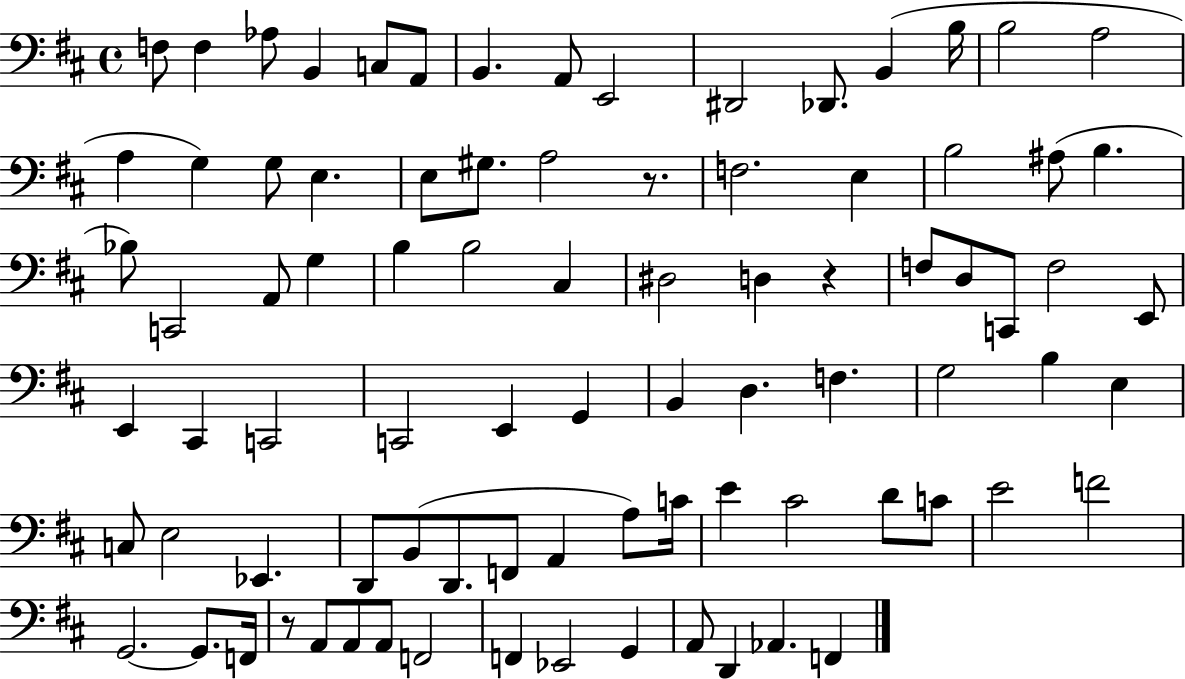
X:1
T:
M:C
L:1/8
K:D clef=bass
=F, =F,2 _A, B,,2 =C, =A,, | B,,3 A,, E,,4 | ^D,,4 _D,,3/2 (B,,2 B,/2 | B,4 A,4 |
A,2 G,2) G, E,3 | E, ^G,3/2 A,4 z3/2 | =F,6 E,2 | B,4 (^A, B,3 |
_B,) =C,,4 A,, G,2 | B,2 B,4 C,2 | ^D,4 =D,2 z2 | =F, D, =C,, =F,4 E,, |
E,,2 C,,2 =C,,4 | =C,,4 E,,2 G,,2 | B,,2 D,3 =F,3 | G,4 B,2 E,2 |
=C, E,4 _E,,3 | D,, (B,, D,,3/2 =F,, A,,2 A,) =C/2 | E2 C4 D =C | E4 =F4 |
G,,6- G,,3/2 =F,,/2 | z A,, A,, A,, =F,,4 | =F,,2 _E,,4 G,,2 | A,, D,,2 _A,,3 =F,,2 |]